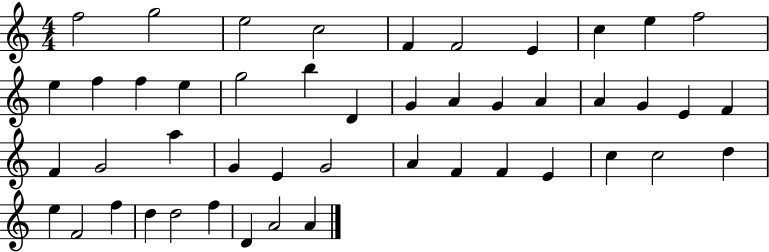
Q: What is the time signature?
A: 4/4